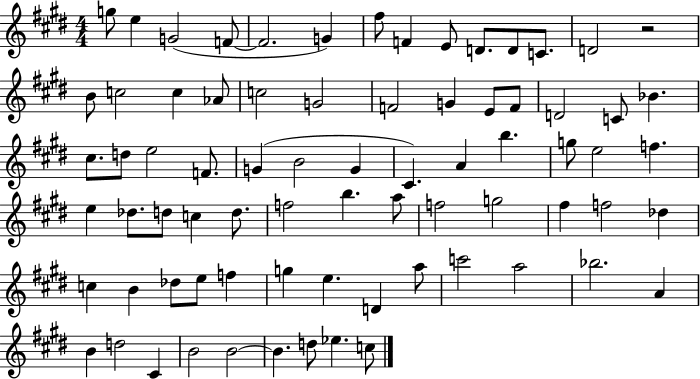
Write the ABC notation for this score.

X:1
T:
M:4/4
L:1/8
K:E
=g e2 (=G4 =F- | =F6 =G2) | f =F2 E =D3/2 =D =C3/2 | =D4 z4 |
B =c4 =c2 _A | =c4 =G4 | =F4 =G2 E =F | =D4 =C _B3 |
c3/2 =d e4 =F3/2 | (=G2 B4 =G2 | C3) A2 b3 | =g e4 =f3 |
e2 _d3/2 =d =c2 =d3/2 | =f4 b3 a | =f4 =g4 | f2 =f4 _d2 |
=c2 B2 _d e =f2 | =g2 e3 =D2 a | =c'4 a4 | _b6 A2 |
B2 =d4 C2 | B4 B4- | B3 =d _e3 =c |]